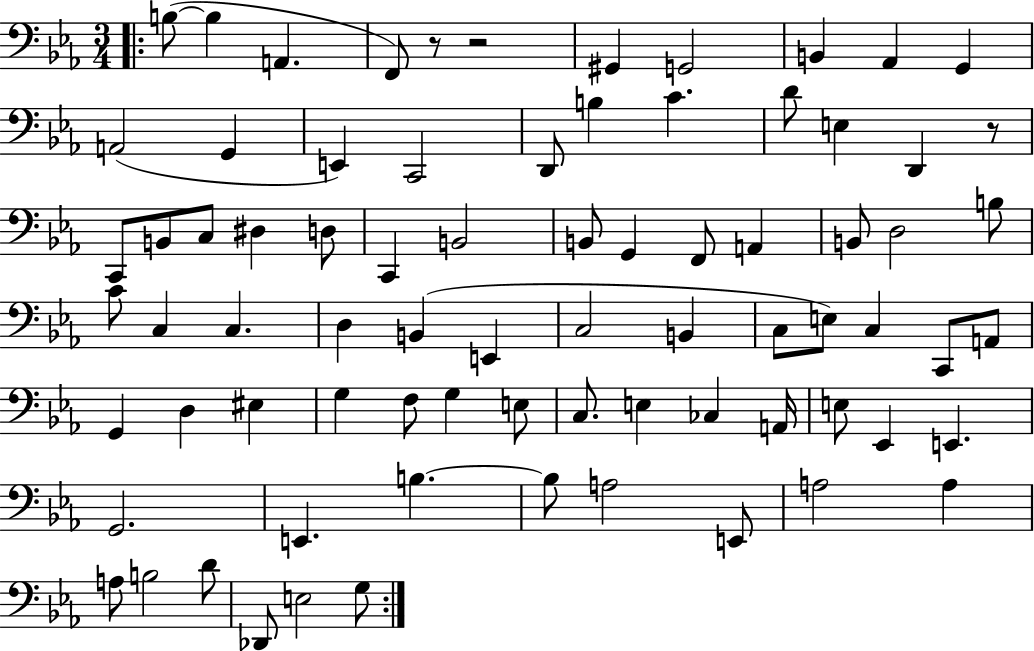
X:1
T:
M:3/4
L:1/8
K:Eb clef=bass
|: (=B,- =B,2 =A,,3 | F,,) z z4 | ^G,,2 =G,,4 | =B,,2 A,,2 G,,2 |
(=A,,4 G,,2 | =E,,2) C,,4 | D,, =B,2 C3 | D =E,2 D,,2 z |
C,, =B,, C, ^D,2 =D, | C,,2 =B,,4 | =B,, G,,2 F,, =A,,2 | =B,, D,4 =B, |
C C,2 C,3 | D,2 (=B,,2 =E,,2 | C,4 =B,,2 | C, =E,) C,2 C,, =A,, |
G,,2 D,2 ^E,2 | G,2 F, G,2 =E, | C,3/2 =E,2 _C,2 =A,,/2 | =E, _E,,2 =E,,3 |
G,,6 | =E,,3 =B,3- | =B, =A,4 =E,, | =A,4 =A,2 |
=A, =B,4 D | _D,, =E,4 G, :|